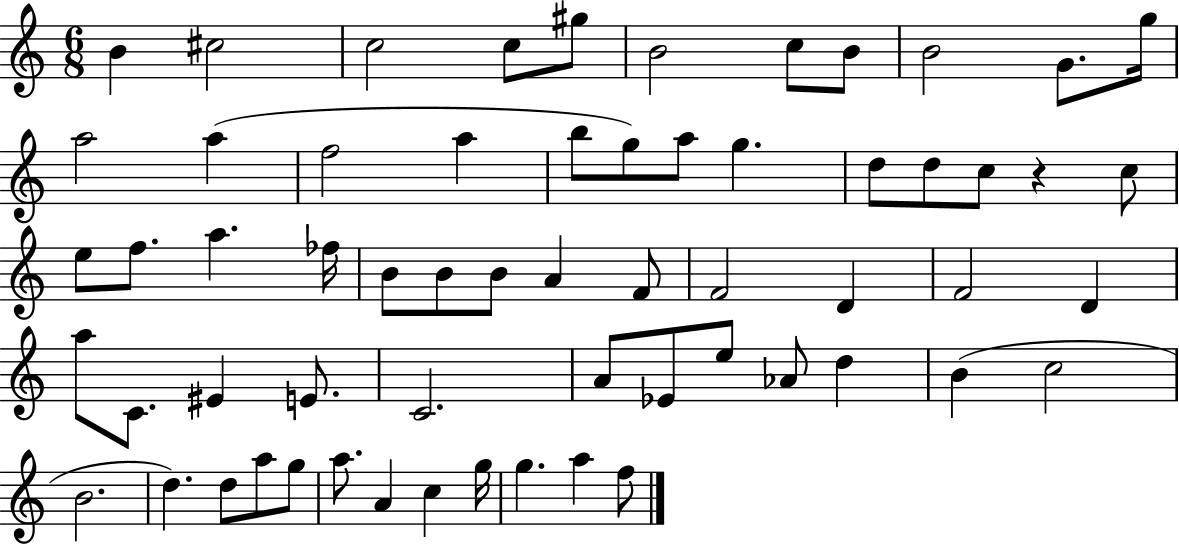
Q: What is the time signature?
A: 6/8